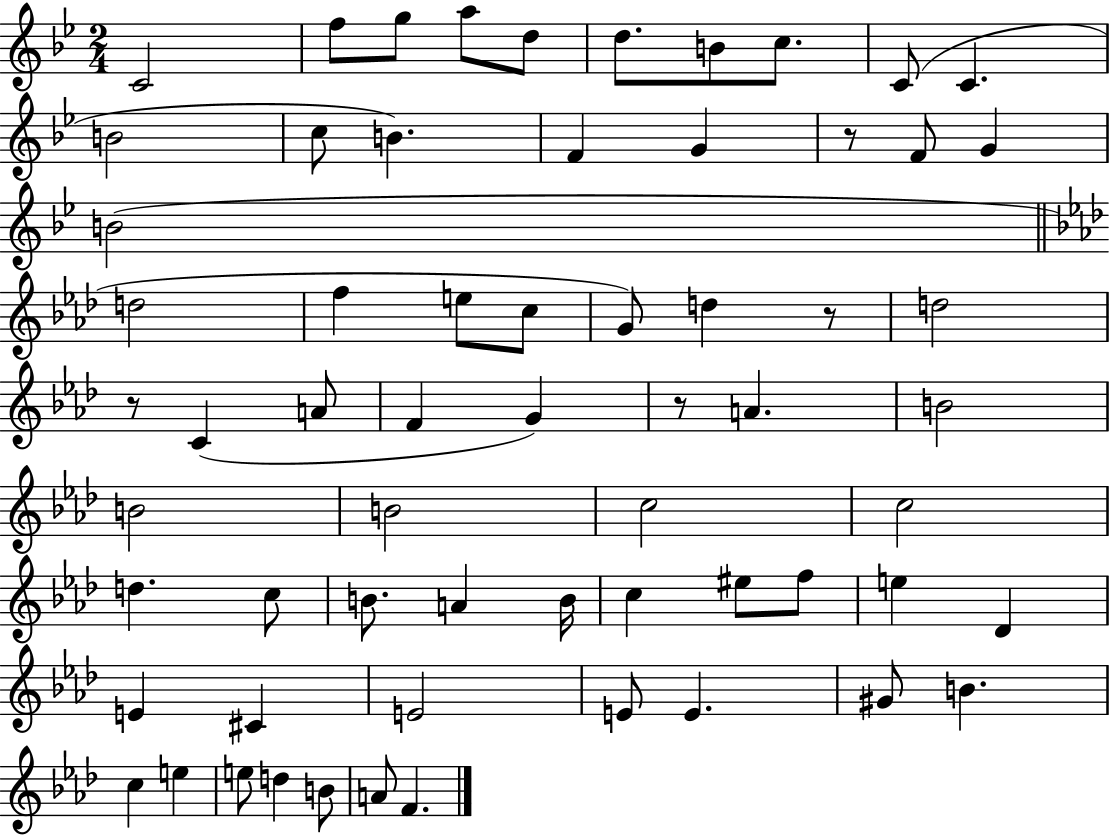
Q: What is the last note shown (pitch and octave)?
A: F4